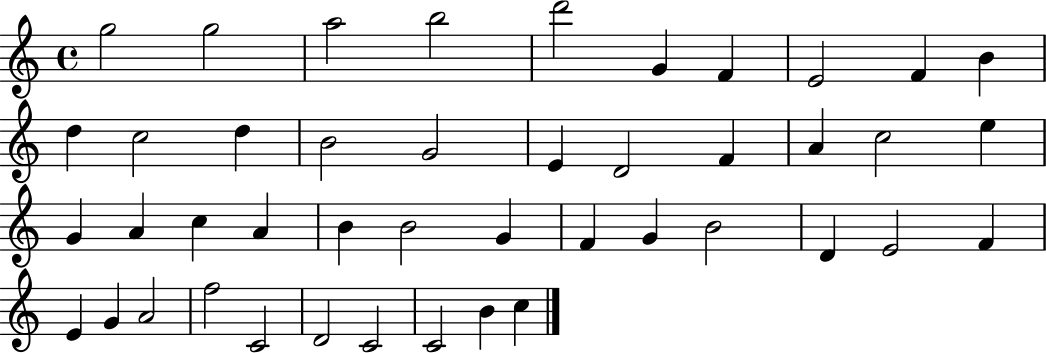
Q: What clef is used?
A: treble